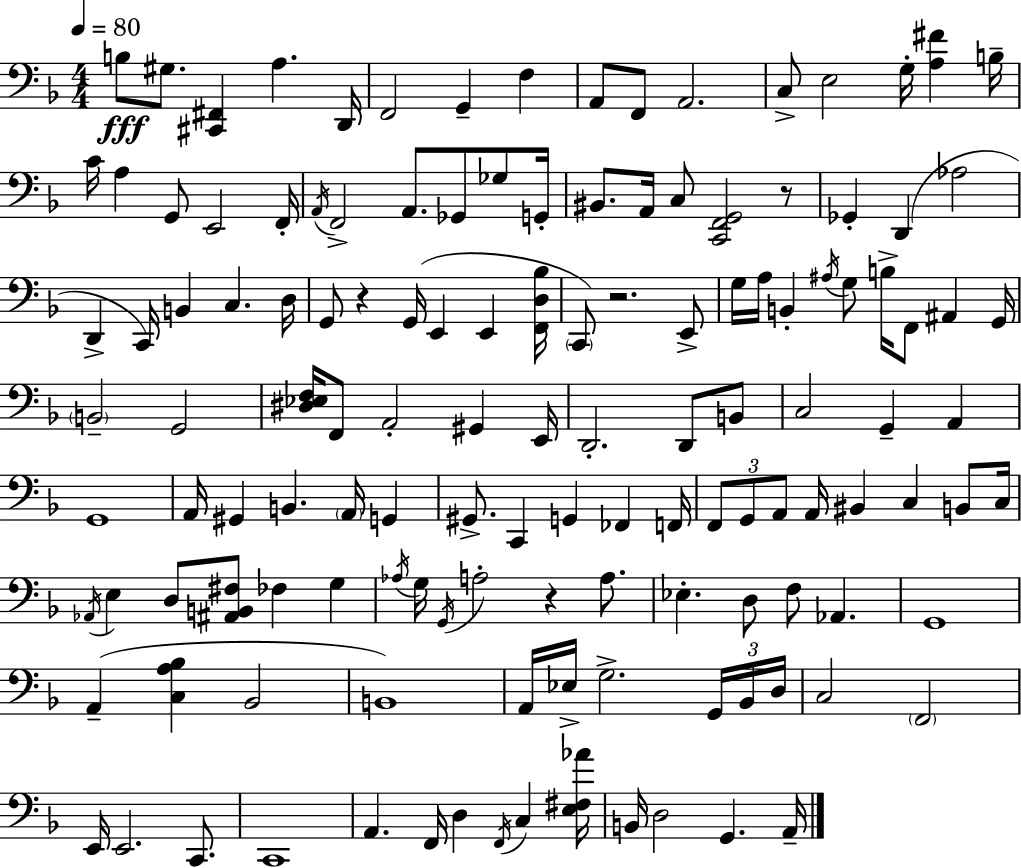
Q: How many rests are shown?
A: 4